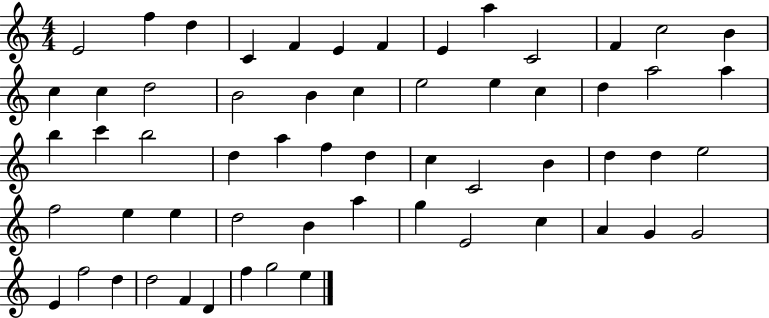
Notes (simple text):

E4/h F5/q D5/q C4/q F4/q E4/q F4/q E4/q A5/q C4/h F4/q C5/h B4/q C5/q C5/q D5/h B4/h B4/q C5/q E5/h E5/q C5/q D5/q A5/h A5/q B5/q C6/q B5/h D5/q A5/q F5/q D5/q C5/q C4/h B4/q D5/q D5/q E5/h F5/h E5/q E5/q D5/h B4/q A5/q G5/q E4/h C5/q A4/q G4/q G4/h E4/q F5/h D5/q D5/h F4/q D4/q F5/q G5/h E5/q